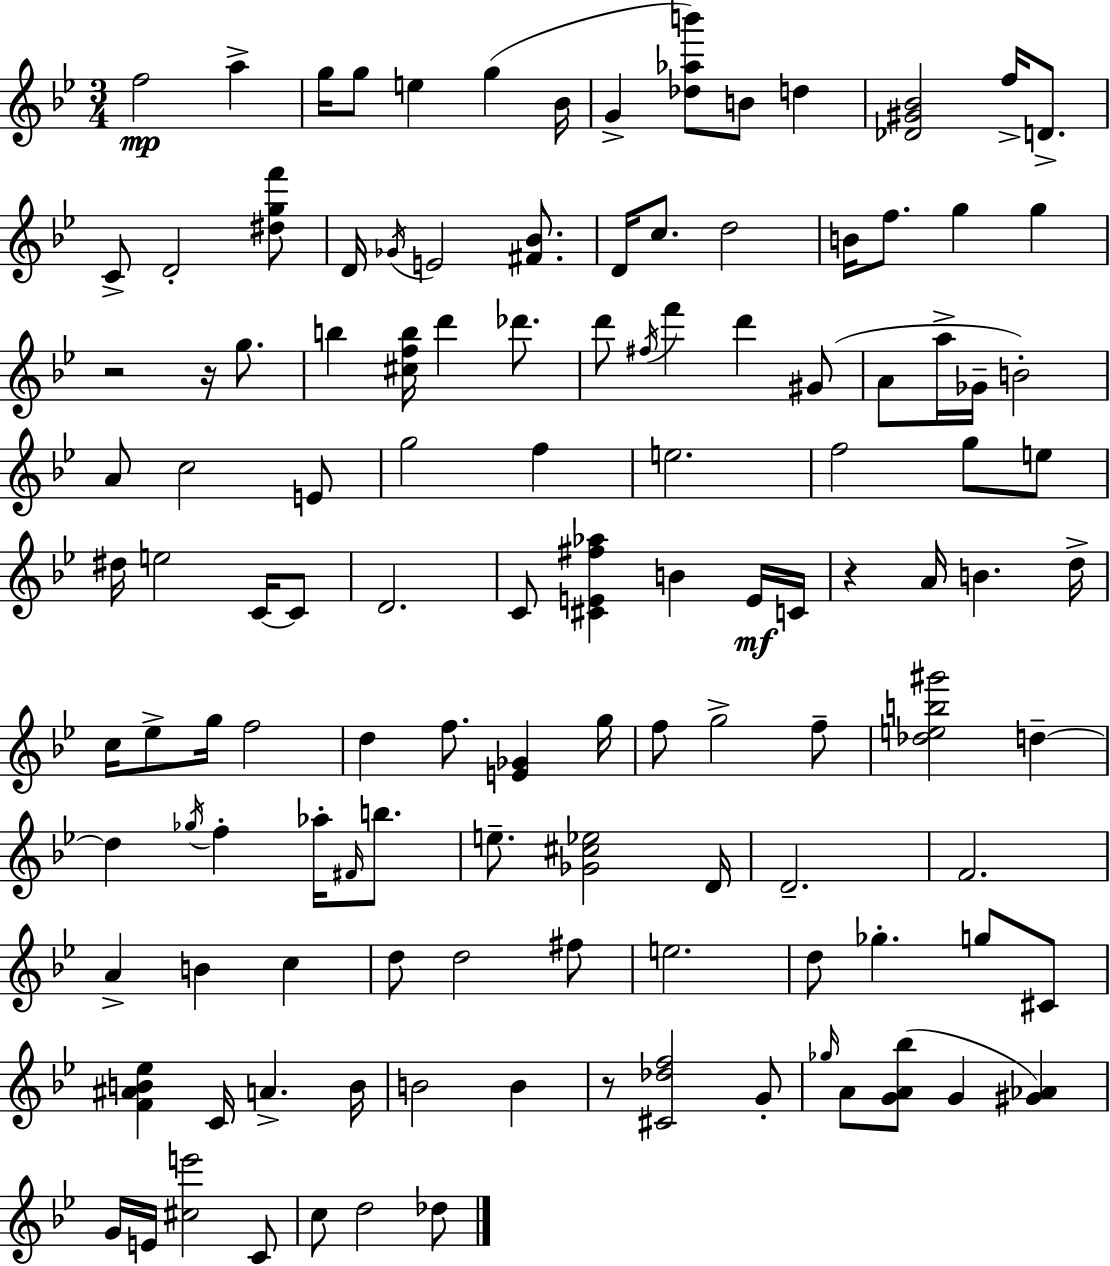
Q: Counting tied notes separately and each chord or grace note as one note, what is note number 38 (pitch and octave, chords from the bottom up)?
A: G#4